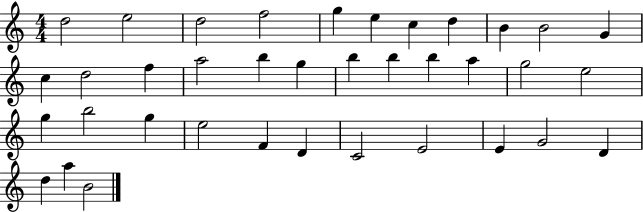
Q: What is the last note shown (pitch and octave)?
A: B4